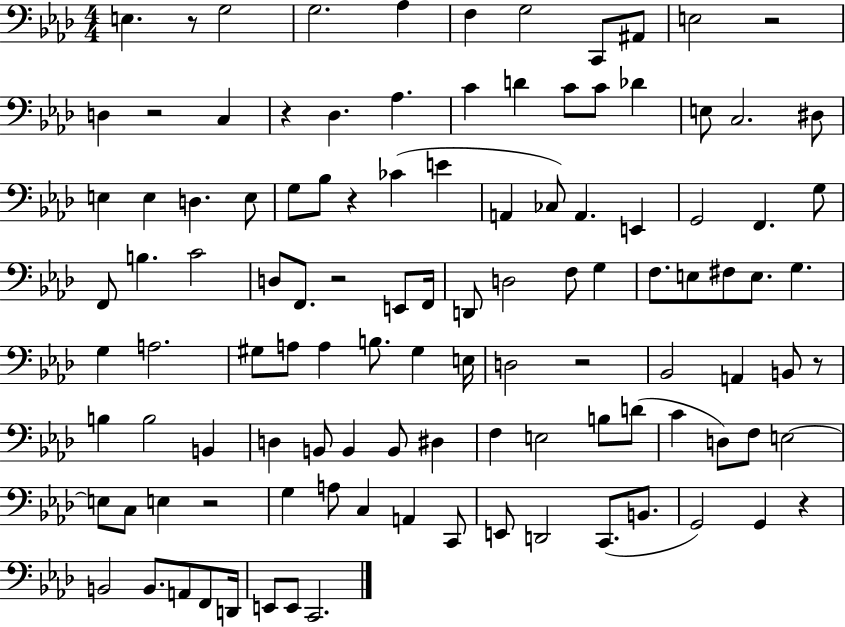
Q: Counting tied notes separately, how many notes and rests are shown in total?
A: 112